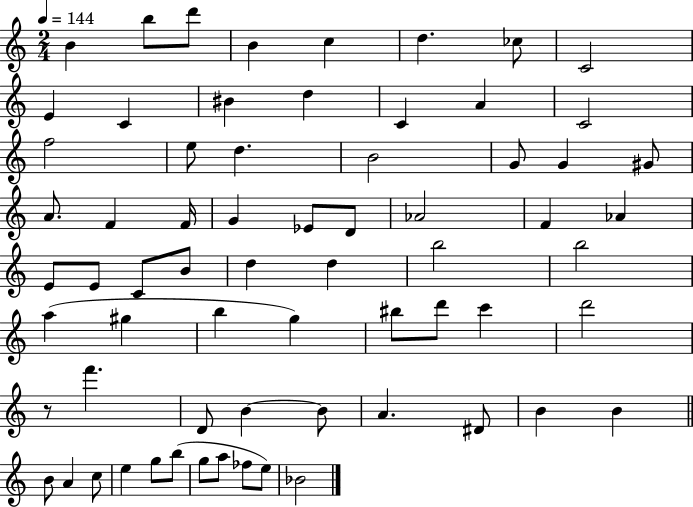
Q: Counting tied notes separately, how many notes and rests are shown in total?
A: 67